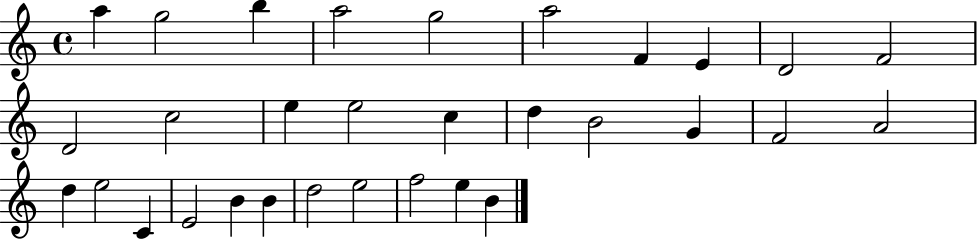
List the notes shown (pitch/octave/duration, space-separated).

A5/q G5/h B5/q A5/h G5/h A5/h F4/q E4/q D4/h F4/h D4/h C5/h E5/q E5/h C5/q D5/q B4/h G4/q F4/h A4/h D5/q E5/h C4/q E4/h B4/q B4/q D5/h E5/h F5/h E5/q B4/q